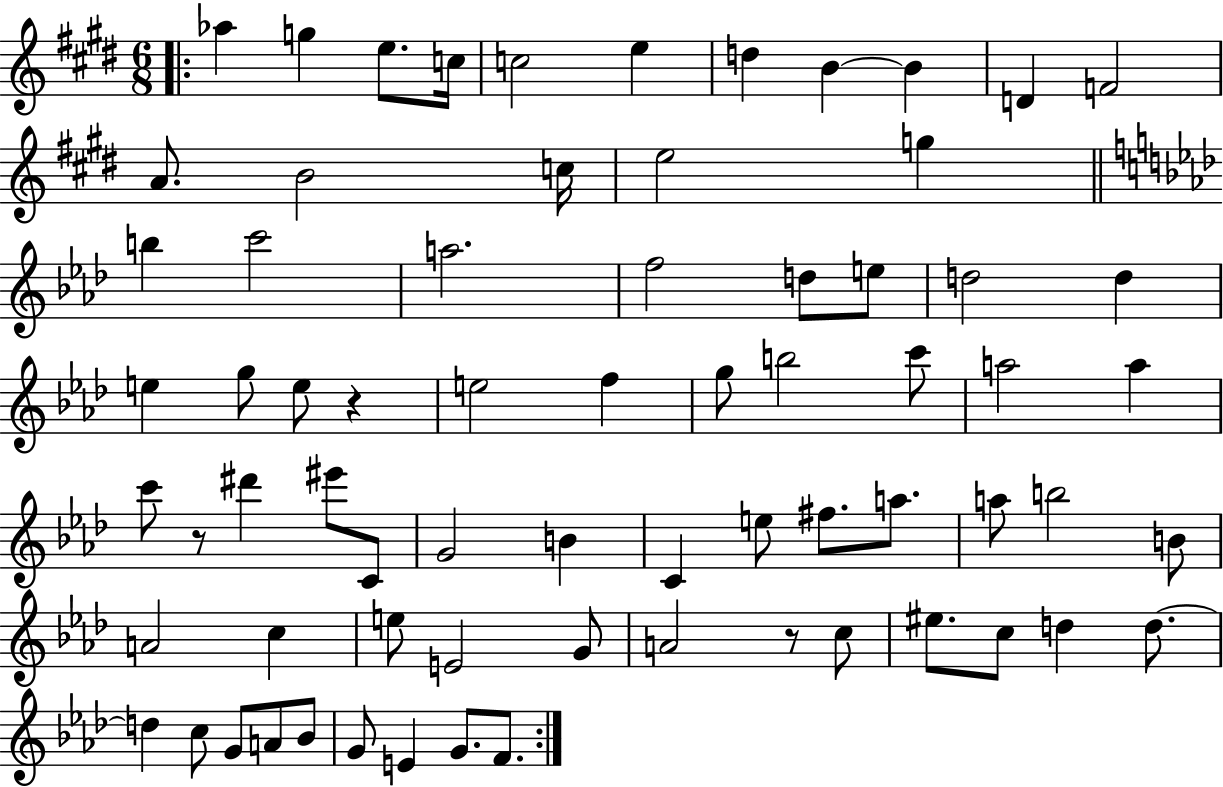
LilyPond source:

{
  \clef treble
  \numericTimeSignature
  \time 6/8
  \key e \major
  \repeat volta 2 { \bar ".|:" aes''4 g''4 e''8. c''16 | c''2 e''4 | d''4 b'4~ b'4 | d'4 f'2 | \break a'8. b'2 c''16 | e''2 g''4 | \bar "||" \break \key aes \major b''4 c'''2 | a''2. | f''2 d''8 e''8 | d''2 d''4 | \break e''4 g''8 e''8 r4 | e''2 f''4 | g''8 b''2 c'''8 | a''2 a''4 | \break c'''8 r8 dis'''4 eis'''8 c'8 | g'2 b'4 | c'4 e''8 fis''8. a''8. | a''8 b''2 b'8 | \break a'2 c''4 | e''8 e'2 g'8 | a'2 r8 c''8 | eis''8. c''8 d''4 d''8.~ | \break d''4 c''8 g'8 a'8 bes'8 | g'8 e'4 g'8. f'8. | }
}